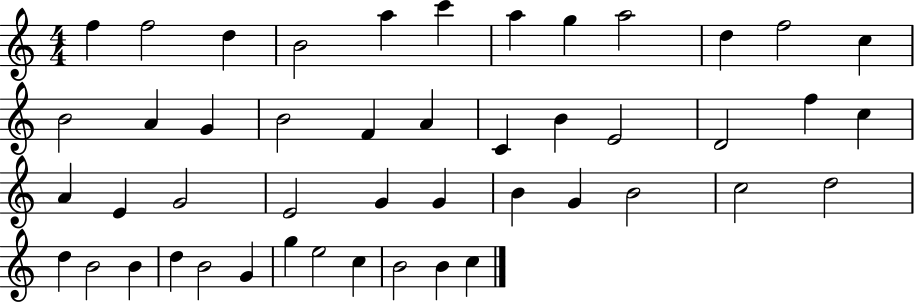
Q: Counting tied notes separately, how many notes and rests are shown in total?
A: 47